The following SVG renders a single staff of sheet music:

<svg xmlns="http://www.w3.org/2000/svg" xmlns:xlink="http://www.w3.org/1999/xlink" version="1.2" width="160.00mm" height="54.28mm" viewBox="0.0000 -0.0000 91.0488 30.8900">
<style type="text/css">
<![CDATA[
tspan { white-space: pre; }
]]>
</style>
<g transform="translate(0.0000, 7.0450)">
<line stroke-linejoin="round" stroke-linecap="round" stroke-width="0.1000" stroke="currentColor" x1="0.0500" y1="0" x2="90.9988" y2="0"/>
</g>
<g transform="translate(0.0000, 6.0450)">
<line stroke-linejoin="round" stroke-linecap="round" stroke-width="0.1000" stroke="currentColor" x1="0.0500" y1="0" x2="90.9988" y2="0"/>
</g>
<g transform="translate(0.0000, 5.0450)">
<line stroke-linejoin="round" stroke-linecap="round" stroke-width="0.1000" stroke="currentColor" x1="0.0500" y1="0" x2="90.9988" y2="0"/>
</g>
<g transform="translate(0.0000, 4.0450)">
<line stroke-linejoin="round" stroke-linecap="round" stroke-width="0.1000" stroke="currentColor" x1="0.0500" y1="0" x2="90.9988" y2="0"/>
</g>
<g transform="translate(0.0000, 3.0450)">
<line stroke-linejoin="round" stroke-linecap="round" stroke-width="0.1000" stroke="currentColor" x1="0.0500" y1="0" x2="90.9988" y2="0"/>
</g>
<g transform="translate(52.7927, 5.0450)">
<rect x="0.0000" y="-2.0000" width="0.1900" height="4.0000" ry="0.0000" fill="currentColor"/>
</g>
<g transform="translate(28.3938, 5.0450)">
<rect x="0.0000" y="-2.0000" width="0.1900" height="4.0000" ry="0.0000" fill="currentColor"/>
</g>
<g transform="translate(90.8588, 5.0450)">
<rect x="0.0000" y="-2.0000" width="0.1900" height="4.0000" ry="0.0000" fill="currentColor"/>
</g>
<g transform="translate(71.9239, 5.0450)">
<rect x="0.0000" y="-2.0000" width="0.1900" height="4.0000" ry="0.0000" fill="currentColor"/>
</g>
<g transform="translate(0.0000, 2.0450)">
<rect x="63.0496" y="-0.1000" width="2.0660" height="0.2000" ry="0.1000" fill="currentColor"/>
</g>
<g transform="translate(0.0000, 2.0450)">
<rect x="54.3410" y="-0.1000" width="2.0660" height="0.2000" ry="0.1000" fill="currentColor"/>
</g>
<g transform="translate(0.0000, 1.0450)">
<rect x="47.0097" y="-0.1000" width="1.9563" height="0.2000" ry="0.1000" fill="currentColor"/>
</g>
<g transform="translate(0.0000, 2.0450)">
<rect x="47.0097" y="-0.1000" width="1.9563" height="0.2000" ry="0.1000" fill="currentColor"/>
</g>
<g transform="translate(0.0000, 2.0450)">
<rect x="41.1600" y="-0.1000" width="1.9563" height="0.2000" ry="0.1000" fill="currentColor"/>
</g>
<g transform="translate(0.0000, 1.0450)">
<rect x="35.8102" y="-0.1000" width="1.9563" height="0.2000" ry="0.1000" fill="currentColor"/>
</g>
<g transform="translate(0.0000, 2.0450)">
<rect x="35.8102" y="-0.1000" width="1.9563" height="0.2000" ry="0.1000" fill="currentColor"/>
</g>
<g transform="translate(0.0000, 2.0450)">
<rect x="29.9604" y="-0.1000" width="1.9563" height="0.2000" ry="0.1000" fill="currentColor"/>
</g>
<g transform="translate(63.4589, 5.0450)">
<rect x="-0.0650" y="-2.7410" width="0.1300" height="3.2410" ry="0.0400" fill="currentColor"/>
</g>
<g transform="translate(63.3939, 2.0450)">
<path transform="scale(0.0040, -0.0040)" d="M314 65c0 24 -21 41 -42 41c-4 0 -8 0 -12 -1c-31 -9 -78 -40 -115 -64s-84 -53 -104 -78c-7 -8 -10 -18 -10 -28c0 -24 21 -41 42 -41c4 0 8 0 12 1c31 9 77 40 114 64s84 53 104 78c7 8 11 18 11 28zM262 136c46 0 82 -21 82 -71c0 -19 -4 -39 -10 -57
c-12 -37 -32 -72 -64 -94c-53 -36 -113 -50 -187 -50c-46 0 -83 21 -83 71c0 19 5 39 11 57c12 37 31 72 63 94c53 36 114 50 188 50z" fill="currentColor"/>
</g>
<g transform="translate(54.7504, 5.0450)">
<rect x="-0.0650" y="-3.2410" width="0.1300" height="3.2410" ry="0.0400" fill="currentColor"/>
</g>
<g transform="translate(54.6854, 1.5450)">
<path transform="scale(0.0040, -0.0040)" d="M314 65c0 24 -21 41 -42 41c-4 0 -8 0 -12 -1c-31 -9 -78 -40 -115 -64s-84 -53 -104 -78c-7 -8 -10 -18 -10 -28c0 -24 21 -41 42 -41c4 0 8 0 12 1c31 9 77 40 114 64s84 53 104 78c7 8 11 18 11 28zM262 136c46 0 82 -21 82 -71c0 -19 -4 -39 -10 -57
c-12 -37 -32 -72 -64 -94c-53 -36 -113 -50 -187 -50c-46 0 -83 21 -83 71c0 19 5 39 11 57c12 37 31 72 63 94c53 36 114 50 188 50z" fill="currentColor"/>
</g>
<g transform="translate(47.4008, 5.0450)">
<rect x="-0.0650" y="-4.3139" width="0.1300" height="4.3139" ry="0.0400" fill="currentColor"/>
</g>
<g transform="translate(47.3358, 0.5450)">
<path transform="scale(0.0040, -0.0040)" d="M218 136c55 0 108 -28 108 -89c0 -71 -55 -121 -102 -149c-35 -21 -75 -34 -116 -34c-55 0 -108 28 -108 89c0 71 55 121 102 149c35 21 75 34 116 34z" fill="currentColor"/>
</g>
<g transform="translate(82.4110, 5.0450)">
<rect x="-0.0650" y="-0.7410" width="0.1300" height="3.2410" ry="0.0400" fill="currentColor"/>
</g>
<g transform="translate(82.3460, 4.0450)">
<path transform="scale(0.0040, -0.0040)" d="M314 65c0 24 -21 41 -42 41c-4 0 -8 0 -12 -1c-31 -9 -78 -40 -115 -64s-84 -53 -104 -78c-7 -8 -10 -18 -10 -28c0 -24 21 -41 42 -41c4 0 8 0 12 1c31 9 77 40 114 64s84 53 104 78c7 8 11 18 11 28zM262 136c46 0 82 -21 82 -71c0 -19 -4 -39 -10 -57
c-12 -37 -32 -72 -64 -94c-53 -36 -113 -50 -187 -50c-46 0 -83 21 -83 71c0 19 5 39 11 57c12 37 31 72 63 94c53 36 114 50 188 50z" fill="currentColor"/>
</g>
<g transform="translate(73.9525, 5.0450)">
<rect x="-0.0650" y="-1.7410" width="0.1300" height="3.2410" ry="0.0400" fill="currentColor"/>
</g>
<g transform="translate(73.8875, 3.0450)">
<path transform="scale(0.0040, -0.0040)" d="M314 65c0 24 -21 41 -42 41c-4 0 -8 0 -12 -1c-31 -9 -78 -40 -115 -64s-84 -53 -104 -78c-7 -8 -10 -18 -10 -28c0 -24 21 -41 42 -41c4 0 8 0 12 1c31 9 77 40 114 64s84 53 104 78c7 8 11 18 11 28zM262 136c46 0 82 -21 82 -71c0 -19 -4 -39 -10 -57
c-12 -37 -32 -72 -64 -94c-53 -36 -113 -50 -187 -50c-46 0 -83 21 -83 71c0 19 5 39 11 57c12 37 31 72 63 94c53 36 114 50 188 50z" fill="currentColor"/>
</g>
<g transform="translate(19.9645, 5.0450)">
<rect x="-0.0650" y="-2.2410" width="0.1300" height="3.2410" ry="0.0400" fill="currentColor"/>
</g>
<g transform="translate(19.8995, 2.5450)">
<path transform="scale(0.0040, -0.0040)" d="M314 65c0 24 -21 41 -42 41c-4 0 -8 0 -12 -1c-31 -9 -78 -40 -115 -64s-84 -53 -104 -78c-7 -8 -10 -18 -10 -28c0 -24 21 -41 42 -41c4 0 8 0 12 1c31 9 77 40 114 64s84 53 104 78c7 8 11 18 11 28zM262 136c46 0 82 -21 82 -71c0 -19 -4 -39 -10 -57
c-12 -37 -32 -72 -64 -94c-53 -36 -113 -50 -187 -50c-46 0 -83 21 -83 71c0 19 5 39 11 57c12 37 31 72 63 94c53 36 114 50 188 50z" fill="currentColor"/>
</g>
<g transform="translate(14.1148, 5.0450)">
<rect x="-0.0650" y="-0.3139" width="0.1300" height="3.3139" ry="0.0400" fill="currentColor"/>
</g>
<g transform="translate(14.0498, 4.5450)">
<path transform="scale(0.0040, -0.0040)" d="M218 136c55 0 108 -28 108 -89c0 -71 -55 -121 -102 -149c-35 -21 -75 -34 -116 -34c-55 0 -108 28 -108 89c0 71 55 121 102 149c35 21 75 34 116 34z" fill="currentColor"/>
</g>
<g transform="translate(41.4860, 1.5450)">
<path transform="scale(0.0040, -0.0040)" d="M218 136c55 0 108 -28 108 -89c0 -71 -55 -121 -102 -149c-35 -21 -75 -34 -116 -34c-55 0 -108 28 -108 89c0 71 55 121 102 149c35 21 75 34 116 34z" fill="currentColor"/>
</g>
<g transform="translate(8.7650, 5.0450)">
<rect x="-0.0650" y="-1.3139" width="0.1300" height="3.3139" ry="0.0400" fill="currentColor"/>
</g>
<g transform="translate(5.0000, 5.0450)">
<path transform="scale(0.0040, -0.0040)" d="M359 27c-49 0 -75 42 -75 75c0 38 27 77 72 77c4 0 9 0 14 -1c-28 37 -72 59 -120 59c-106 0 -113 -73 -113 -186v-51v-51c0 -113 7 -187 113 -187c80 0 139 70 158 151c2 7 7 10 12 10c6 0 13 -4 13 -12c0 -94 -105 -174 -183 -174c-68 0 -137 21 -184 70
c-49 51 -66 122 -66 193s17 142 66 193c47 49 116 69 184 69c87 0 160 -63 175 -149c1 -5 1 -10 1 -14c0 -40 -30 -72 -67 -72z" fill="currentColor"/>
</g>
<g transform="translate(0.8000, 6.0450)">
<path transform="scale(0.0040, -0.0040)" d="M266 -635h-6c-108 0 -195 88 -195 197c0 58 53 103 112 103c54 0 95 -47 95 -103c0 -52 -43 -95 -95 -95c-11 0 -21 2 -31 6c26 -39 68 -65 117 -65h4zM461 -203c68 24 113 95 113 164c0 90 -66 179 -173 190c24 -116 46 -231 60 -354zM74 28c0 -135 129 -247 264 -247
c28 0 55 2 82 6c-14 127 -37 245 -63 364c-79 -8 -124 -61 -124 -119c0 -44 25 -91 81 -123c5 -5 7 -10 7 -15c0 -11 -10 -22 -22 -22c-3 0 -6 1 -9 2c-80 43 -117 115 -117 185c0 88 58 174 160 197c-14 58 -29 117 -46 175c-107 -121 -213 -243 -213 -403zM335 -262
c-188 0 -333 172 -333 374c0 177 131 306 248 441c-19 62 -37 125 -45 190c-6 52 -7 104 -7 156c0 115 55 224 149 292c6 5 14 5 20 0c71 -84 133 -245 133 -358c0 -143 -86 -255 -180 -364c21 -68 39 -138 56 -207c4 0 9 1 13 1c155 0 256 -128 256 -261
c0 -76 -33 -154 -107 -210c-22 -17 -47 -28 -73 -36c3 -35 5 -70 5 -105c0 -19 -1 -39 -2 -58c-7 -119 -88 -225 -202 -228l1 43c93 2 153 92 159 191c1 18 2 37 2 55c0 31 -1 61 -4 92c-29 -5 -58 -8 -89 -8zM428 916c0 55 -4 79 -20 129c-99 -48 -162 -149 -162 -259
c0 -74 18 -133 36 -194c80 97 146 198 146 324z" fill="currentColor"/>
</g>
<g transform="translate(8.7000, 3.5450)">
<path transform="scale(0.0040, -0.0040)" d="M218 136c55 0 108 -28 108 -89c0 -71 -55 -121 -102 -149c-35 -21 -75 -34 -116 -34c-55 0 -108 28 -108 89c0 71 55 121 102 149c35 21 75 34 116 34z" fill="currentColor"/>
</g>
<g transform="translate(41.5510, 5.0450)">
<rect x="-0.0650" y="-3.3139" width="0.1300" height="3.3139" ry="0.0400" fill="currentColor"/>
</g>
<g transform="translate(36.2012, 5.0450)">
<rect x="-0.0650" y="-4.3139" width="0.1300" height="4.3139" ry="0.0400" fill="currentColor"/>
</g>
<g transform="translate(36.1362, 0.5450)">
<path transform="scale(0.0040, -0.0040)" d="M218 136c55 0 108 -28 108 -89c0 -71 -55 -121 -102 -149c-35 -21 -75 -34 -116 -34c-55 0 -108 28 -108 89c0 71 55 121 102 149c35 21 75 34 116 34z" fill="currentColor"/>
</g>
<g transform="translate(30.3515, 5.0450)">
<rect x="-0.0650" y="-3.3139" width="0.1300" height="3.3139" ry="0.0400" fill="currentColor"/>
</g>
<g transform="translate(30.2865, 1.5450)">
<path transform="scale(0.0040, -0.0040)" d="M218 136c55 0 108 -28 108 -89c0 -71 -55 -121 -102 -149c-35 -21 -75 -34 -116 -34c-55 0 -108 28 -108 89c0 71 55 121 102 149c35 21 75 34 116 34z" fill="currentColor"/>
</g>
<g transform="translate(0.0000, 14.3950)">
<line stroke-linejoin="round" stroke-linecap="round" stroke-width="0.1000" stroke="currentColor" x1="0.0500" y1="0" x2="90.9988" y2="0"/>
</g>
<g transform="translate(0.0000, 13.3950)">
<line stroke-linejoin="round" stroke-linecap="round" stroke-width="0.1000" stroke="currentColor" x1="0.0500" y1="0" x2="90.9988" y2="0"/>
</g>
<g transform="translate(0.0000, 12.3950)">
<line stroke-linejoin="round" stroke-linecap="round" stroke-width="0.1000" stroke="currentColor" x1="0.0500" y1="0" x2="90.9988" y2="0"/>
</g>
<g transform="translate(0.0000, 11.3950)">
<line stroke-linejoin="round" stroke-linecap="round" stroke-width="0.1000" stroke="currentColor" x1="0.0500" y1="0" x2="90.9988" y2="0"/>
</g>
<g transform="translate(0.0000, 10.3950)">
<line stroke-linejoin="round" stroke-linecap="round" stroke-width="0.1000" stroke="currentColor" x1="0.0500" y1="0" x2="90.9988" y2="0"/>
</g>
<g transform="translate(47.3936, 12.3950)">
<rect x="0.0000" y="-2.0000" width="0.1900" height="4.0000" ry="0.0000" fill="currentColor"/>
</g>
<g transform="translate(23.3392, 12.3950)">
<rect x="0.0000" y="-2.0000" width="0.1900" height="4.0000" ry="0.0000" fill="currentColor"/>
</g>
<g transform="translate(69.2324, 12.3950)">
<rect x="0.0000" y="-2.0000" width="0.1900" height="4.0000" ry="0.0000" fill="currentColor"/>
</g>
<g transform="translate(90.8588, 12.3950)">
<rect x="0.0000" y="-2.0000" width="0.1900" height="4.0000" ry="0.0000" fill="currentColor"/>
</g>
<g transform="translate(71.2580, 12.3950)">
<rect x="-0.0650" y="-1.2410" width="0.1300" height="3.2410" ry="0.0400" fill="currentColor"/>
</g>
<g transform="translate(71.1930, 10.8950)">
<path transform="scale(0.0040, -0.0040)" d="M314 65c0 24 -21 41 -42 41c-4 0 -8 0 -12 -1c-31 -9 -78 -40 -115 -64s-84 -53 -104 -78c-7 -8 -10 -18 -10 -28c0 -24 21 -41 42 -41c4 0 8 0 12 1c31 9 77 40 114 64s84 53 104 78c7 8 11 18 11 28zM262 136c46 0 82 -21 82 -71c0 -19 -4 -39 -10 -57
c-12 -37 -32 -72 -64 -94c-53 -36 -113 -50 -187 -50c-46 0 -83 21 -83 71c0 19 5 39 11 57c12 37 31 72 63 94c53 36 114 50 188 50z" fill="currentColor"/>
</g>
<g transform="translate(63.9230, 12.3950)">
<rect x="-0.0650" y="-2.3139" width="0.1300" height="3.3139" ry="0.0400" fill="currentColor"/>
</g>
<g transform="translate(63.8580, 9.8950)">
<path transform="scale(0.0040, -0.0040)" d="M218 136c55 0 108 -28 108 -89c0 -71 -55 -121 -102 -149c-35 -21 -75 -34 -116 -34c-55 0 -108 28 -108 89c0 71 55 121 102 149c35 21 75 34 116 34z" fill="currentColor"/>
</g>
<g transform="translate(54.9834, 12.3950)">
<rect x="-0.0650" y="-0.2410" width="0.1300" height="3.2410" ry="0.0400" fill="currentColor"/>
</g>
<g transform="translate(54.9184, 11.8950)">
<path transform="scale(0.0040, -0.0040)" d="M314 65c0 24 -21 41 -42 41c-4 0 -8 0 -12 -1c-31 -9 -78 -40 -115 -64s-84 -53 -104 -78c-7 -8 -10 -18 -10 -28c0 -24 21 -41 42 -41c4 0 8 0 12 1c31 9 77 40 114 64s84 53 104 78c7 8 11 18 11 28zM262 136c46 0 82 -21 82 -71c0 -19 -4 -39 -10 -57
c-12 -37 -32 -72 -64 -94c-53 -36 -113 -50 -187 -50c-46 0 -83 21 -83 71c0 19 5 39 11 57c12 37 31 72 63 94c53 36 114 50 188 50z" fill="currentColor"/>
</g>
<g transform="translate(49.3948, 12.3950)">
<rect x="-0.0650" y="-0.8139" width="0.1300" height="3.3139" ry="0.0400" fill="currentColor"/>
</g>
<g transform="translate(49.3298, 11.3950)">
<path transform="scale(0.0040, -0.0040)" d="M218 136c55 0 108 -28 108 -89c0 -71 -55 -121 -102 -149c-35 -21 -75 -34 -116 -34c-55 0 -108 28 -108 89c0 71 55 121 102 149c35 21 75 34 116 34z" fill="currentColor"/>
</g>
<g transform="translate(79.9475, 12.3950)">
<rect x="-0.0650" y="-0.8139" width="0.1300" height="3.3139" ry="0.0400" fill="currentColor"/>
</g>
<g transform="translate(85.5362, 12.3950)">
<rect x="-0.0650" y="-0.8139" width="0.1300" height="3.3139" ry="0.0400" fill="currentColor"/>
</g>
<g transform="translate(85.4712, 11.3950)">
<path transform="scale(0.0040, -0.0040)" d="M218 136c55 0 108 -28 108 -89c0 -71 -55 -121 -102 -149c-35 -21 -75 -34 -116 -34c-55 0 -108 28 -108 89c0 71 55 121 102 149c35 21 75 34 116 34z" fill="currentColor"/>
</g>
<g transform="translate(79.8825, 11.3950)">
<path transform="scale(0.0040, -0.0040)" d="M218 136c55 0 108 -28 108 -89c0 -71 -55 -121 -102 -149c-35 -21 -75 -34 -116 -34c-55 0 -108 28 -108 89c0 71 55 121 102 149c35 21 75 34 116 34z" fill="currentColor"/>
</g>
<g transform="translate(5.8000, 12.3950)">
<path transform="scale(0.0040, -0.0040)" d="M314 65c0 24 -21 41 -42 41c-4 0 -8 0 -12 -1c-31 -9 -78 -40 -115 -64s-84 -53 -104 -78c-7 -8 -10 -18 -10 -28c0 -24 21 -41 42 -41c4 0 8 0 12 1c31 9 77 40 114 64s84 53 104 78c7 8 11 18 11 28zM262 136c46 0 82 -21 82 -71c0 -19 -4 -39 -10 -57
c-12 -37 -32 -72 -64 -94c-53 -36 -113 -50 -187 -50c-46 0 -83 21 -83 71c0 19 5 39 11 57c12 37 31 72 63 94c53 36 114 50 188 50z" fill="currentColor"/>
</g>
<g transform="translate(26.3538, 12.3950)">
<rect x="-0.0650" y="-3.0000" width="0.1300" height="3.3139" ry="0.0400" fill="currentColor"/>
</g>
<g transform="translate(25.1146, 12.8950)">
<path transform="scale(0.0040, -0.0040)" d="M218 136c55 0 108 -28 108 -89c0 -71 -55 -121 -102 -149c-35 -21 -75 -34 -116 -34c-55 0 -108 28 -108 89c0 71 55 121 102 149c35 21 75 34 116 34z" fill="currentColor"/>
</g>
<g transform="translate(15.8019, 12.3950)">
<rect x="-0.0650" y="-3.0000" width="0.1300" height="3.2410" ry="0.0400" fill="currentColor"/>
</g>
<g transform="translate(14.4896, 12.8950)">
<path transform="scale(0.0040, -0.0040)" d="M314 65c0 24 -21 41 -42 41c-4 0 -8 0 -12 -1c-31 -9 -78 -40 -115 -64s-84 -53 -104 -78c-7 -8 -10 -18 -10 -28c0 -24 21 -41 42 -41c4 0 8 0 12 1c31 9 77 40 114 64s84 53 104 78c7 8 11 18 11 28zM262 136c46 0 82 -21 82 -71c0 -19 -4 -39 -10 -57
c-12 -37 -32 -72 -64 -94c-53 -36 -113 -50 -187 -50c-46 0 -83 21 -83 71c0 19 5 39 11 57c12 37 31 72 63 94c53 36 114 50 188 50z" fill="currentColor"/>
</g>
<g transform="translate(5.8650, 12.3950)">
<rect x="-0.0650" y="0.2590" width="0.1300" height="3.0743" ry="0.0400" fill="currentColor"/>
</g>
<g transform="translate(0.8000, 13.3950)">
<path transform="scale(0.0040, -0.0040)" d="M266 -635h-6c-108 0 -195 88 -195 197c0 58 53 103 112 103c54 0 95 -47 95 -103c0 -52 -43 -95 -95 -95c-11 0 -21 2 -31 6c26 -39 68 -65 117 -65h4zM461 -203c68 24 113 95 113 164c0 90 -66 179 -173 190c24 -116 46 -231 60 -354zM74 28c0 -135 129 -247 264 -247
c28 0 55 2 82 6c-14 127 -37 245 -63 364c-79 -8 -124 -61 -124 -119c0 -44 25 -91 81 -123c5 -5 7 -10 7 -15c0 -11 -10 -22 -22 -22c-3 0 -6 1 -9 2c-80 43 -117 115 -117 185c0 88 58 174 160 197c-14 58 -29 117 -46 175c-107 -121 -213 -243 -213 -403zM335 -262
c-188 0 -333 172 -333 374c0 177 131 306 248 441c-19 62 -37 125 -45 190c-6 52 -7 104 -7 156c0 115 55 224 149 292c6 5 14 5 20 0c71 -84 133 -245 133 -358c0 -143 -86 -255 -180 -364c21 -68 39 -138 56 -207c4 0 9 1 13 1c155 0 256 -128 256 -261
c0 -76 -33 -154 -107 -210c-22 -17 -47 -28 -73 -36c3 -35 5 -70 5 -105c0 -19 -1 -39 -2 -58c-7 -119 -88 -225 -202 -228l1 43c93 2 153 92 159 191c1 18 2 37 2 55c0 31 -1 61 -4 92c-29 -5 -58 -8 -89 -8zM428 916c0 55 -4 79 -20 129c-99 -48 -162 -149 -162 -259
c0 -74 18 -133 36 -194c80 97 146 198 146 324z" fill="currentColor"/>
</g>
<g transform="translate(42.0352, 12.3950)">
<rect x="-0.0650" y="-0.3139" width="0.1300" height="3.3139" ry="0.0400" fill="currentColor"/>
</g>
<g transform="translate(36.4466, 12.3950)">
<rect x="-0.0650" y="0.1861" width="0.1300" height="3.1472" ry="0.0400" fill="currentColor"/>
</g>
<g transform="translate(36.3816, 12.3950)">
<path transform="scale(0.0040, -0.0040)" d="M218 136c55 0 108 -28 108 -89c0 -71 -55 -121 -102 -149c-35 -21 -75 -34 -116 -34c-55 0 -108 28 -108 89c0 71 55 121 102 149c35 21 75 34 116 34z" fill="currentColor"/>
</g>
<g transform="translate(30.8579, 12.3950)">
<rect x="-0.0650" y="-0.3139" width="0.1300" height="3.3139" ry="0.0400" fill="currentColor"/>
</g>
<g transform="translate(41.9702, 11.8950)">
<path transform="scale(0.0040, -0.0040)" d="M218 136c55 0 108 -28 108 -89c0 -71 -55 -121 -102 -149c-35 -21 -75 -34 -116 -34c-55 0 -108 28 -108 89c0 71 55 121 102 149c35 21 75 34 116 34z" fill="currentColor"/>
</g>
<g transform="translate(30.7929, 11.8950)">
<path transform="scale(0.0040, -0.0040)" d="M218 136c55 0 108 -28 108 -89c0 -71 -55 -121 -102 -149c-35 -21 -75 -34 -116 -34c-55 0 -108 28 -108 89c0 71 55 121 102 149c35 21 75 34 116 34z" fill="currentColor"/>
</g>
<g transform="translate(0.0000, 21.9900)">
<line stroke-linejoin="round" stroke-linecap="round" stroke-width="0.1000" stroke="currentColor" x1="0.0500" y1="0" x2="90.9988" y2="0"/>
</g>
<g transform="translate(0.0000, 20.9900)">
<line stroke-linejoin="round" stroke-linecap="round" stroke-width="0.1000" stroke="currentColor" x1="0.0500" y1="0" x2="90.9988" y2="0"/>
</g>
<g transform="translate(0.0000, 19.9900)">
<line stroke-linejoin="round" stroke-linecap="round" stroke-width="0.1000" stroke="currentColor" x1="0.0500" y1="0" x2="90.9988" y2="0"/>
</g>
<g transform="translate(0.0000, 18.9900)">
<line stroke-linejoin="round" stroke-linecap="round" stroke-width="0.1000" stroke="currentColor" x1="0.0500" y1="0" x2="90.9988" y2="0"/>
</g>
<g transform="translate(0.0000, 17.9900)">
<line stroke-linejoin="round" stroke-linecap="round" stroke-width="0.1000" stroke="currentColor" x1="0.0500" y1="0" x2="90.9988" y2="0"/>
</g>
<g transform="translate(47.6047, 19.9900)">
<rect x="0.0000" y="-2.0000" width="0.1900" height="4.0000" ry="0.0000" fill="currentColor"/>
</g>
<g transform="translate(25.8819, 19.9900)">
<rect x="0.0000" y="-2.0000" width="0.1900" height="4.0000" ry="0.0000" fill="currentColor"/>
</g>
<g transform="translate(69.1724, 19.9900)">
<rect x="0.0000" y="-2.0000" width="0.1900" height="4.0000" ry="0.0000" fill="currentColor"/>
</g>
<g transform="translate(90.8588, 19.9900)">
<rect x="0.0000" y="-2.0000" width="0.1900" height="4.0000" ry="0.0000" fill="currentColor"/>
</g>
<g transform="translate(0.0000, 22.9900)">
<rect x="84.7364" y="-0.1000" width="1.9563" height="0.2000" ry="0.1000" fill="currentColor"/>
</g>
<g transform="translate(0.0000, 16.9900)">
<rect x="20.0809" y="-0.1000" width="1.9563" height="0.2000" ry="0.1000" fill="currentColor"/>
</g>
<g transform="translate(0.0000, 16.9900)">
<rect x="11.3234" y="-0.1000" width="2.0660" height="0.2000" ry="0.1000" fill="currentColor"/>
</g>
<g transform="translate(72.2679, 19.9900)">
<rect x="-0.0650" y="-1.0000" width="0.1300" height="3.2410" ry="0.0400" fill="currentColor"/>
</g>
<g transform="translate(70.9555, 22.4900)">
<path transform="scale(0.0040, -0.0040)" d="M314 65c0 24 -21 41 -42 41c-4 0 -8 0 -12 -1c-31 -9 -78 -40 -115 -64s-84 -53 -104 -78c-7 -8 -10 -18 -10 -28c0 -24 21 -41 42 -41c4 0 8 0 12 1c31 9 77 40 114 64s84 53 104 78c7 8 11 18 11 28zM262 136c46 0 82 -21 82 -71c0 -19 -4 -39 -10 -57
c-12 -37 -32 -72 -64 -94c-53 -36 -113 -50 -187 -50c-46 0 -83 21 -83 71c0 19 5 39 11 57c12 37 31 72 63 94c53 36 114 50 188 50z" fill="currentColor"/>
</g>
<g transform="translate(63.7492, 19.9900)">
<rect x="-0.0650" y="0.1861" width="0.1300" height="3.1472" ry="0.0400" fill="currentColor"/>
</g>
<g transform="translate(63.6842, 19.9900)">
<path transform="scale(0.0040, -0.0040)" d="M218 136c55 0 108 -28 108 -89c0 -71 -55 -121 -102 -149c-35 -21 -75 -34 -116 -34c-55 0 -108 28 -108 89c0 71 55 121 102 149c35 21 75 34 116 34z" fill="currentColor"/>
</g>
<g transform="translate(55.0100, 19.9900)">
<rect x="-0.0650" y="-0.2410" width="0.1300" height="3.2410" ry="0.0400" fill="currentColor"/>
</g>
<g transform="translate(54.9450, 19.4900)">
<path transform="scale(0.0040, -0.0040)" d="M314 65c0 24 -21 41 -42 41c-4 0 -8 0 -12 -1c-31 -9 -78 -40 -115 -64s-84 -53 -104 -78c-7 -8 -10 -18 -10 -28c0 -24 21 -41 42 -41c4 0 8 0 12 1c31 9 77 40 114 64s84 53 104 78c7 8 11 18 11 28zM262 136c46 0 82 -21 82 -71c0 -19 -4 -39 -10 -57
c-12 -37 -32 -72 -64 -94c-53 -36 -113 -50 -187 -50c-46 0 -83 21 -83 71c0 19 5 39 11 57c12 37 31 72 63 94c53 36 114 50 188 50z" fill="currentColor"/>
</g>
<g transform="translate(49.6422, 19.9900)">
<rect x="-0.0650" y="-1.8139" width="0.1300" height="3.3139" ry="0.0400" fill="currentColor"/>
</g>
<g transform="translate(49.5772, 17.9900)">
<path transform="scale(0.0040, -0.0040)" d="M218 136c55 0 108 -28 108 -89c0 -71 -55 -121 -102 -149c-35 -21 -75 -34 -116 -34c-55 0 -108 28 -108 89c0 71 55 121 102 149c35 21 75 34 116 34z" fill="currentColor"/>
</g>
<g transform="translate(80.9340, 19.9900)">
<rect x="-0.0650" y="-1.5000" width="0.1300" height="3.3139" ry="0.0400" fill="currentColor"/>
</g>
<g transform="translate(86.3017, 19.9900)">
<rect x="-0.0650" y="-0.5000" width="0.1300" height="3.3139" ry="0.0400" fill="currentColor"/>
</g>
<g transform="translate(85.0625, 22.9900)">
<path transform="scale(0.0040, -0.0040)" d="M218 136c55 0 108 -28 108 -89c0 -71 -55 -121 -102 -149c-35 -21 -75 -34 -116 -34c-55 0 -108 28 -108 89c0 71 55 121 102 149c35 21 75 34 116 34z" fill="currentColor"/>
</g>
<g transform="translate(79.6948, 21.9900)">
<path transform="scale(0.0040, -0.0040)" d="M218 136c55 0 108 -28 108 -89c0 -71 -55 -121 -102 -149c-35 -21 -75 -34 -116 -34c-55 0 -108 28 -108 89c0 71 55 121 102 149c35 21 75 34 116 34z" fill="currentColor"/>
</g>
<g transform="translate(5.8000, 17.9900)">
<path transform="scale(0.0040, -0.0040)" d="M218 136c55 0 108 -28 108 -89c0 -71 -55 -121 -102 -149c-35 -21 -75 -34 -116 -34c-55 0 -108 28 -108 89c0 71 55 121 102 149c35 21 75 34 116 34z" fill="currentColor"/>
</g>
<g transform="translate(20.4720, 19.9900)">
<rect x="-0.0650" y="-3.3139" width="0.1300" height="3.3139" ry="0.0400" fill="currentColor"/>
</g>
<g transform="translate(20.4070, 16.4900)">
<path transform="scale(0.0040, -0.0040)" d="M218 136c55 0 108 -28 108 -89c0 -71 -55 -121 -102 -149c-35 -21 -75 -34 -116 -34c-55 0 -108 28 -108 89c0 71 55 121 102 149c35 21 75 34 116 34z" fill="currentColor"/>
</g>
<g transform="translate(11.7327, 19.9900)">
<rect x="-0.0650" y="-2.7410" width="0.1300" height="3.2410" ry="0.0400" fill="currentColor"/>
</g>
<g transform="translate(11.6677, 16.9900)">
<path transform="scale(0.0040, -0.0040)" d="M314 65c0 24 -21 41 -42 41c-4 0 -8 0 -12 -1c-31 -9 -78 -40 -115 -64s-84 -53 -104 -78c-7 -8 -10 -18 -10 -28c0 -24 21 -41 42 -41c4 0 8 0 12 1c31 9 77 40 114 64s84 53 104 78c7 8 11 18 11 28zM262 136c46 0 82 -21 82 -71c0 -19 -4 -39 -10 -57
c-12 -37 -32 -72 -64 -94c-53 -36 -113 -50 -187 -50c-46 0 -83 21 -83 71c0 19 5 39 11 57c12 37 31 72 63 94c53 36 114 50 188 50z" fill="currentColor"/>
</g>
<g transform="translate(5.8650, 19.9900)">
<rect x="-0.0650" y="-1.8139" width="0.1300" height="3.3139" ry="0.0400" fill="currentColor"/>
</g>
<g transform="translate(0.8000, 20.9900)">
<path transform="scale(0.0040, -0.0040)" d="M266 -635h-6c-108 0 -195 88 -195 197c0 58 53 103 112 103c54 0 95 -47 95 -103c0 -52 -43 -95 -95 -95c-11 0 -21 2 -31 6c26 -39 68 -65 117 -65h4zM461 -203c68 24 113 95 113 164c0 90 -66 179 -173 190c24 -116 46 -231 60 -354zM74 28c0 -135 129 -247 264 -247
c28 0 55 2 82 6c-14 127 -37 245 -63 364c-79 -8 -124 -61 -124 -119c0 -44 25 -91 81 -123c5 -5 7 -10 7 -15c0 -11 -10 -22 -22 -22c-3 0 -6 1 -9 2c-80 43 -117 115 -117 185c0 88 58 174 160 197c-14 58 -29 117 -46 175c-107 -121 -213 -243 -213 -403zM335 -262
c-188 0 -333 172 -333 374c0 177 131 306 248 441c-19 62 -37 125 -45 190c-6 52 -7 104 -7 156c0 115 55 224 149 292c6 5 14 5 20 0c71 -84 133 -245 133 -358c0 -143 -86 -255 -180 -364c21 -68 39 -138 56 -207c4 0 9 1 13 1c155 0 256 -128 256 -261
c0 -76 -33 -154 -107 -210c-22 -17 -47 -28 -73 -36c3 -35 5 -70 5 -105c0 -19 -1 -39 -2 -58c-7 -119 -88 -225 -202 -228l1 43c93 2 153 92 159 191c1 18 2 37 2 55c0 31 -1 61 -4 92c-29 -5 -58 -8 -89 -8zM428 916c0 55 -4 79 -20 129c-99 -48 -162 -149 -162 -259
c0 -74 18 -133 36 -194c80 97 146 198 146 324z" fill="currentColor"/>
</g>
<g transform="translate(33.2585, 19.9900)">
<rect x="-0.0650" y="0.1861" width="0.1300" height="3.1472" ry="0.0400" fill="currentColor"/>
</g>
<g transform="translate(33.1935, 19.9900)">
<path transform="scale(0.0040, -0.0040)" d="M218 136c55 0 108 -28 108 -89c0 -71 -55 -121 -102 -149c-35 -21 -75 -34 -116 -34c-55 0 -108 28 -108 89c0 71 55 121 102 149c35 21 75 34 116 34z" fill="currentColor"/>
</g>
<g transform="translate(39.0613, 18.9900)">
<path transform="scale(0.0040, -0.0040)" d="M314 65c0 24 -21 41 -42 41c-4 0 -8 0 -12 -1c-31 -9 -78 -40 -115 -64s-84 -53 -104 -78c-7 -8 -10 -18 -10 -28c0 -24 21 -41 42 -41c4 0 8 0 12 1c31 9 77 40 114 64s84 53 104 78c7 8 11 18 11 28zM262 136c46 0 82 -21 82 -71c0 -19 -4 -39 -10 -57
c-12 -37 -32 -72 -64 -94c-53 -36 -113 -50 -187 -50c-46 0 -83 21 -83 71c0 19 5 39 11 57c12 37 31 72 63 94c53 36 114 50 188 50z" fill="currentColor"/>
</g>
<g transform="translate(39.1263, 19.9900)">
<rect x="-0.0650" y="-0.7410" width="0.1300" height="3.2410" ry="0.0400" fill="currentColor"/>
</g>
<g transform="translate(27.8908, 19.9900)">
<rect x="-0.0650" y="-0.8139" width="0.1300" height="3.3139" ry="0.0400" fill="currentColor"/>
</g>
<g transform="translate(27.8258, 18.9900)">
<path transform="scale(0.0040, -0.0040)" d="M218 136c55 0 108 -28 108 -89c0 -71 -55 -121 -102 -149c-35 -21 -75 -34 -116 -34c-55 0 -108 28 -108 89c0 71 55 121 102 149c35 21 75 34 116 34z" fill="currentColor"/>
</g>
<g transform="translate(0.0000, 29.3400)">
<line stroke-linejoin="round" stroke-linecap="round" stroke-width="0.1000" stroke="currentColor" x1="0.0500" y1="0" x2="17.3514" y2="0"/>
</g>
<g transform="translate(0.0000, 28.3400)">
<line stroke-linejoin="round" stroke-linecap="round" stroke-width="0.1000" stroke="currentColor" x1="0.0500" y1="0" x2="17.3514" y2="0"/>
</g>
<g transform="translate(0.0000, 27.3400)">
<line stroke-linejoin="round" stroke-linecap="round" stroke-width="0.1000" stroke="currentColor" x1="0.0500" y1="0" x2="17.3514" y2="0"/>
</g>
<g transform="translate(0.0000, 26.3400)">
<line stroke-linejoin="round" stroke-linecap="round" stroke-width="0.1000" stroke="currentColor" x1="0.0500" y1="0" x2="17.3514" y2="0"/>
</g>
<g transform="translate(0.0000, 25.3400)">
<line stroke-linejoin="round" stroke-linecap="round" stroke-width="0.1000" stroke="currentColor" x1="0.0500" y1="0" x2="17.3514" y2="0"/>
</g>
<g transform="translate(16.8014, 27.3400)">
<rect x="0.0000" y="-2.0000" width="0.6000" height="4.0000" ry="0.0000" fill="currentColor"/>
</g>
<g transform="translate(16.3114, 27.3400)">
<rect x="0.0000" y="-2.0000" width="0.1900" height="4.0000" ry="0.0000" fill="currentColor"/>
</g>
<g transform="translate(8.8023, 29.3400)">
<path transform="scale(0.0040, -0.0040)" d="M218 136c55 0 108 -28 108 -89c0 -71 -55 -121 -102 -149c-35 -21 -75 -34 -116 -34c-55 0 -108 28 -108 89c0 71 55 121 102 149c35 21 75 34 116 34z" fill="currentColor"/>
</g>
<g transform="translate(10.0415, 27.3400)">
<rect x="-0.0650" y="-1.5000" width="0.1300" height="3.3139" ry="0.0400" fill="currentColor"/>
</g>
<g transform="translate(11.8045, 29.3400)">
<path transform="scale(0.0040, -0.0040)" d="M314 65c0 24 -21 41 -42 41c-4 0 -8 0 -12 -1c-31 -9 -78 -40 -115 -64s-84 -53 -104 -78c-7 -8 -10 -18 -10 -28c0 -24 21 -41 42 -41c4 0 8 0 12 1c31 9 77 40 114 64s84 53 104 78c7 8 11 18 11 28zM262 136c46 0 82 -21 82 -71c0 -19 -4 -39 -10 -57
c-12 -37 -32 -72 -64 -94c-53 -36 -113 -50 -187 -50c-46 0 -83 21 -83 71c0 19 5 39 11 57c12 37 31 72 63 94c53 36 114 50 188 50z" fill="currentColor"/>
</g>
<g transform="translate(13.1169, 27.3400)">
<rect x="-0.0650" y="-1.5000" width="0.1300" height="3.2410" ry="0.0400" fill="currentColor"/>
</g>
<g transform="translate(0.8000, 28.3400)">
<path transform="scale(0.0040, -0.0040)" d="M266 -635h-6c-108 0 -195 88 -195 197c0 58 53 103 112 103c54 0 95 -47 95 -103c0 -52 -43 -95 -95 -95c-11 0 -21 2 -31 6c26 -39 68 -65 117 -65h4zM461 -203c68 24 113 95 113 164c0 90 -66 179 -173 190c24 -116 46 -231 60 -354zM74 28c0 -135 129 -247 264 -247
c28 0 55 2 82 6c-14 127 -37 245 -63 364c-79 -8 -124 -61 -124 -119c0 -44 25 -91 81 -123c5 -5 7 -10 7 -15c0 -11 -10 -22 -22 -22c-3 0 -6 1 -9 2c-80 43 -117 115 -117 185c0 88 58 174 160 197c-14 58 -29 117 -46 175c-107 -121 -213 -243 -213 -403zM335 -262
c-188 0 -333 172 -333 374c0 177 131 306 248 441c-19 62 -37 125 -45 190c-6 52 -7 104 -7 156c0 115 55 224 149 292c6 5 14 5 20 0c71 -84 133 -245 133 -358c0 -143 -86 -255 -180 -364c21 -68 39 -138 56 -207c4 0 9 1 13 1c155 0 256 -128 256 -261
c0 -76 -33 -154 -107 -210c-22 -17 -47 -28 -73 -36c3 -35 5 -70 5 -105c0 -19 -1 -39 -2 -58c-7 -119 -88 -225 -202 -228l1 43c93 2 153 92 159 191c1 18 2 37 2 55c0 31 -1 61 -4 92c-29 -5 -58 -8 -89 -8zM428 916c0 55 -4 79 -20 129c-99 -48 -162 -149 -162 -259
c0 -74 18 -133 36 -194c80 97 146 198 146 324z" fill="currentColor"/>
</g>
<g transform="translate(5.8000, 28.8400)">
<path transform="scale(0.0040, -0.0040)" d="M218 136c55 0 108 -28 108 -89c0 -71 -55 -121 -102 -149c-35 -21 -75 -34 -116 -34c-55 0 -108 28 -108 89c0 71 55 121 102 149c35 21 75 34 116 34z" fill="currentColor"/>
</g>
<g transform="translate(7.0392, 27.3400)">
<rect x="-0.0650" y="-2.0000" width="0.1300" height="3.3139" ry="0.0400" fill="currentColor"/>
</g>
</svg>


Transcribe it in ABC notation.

X:1
T:
M:C
L:1/8
K:C
e2 c2 g4 | b2 d'2 b2 d'2 | b4 a4 | f4 d4 |
B4 A4 | A2 c2 B2 c2 | d2 c4 g2 | e4 d2 d2 |
f2 a4 b2 | d2 B2 d4 | f2 c4 B2 | D4 E2 C2 |
F2 E2 E4 |]